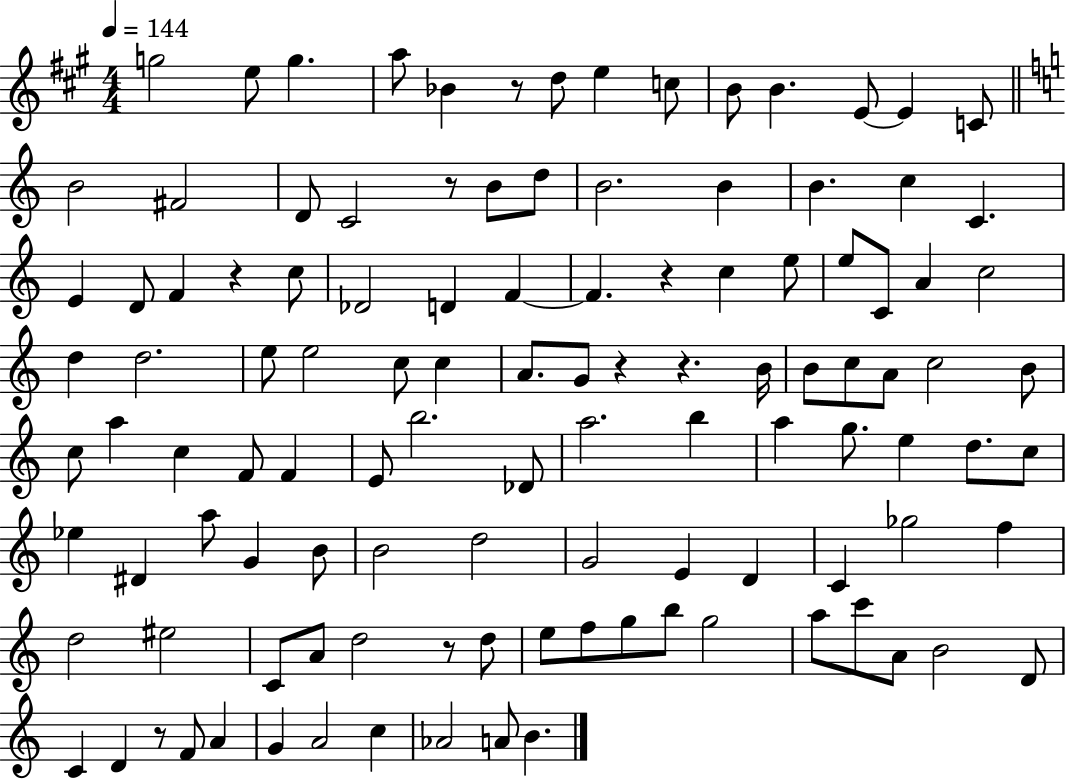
G5/h E5/e G5/q. A5/e Bb4/q R/e D5/e E5/q C5/e B4/e B4/q. E4/e E4/q C4/e B4/h F#4/h D4/e C4/h R/e B4/e D5/e B4/h. B4/q B4/q. C5/q C4/q. E4/q D4/e F4/q R/q C5/e Db4/h D4/q F4/q F4/q. R/q C5/q E5/e E5/e C4/e A4/q C5/h D5/q D5/h. E5/e E5/h C5/e C5/q A4/e. G4/e R/q R/q. B4/s B4/e C5/e A4/e C5/h B4/e C5/e A5/q C5/q F4/e F4/q E4/e B5/h. Db4/e A5/h. B5/q A5/q G5/e. E5/q D5/e. C5/e Eb5/q D#4/q A5/e G4/q B4/e B4/h D5/h G4/h E4/q D4/q C4/q Gb5/h F5/q D5/h E#5/h C4/e A4/e D5/h R/e D5/e E5/e F5/e G5/e B5/e G5/h A5/e C6/e A4/e B4/h D4/e C4/q D4/q R/e F4/e A4/q G4/q A4/h C5/q Ab4/h A4/e B4/q.